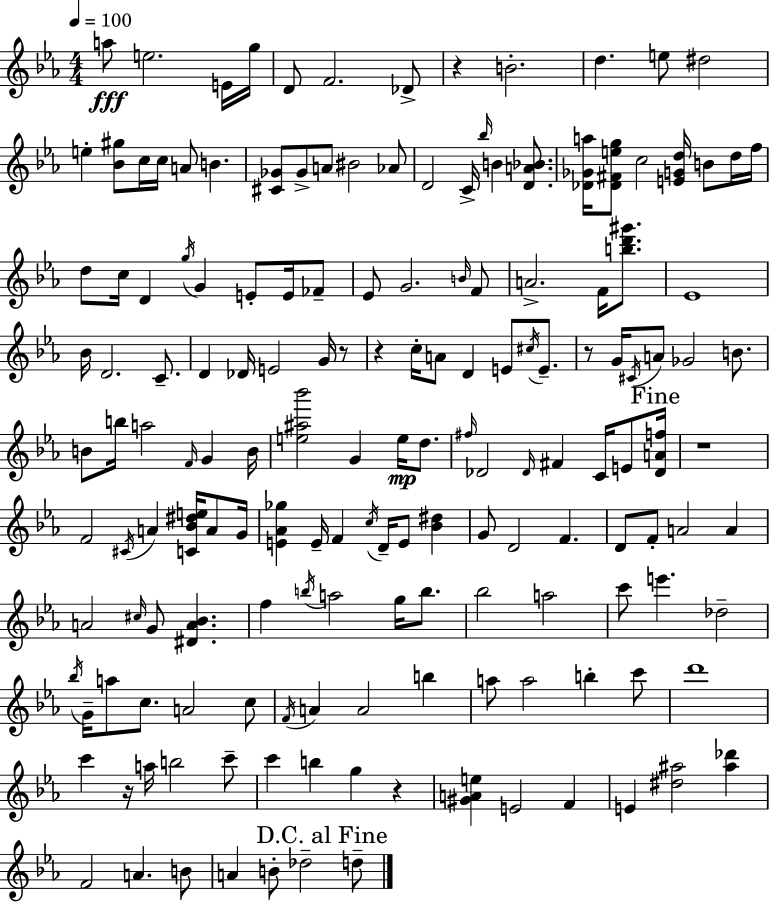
X:1
T:
M:4/4
L:1/8
Q:1/4=100
K:Eb
!fff!=a =e6 =E/2 g/2 | D F6 !accent!_D | z2 .=B6 | d3 =e ^d4 |
.=e2 [B^g] c/2 c/2 =A =B3 | [^C_G] !accent!_G =A ^B4 _A | D4 !accent!C/2 {b/2} =B2 [D=A_B]3/2 | [_D_G=a]/2 [_D^F=e=g] c4 [=E=G=d]/2 =B =d/2 =f/2 |
d c/2 D2 {/g/2} G2 .=E =E/2 !tenuto!_F | E G6 {=B/2} F | !accent!=A6 F/2 [=bd'^g']3/2 | E8 |
B/2 D6 !tenuto!C3/2 | D2 _D/2 =E4 G/2 z | z2 .c/2 =A D2 =E {/^c/2} !tenuto!=E3/2 | z G/2 {/^C/2} =A _G4 =B3/2 |
=B =b/2 =a4 {F/2} G2 =B/2 | [=e^ab']4 G2 !mp!=e/2 d3/2 | {^f/2} _D4 {_D/2} ^F2 C/2 =E [_D=A=f]/2 "^Fine"| z8 |
F4 {/^C/2} =A2 [=CB^d=e]/2 =A G/2 | [=EA_g]2 !tenuto!=E/2 F2 {/c/2} !tenuto!D/2 =E [B^d]2 | G D4 F3 | D .F =A4 =A2 |
=A4 {^c/2} G [^D=AB]3 | f2 {/=b/2} =a4 g/2 =b3/2 | b4 =a4 | c' =e'3 !tenuto!_d4 |
{/b/2} !tenuto!G/2 =a c3/2 =A4 c | {/F/2} =A2 =A4 =b2 | =a =a4 .=b2 c' | d'8 |
c'2 z/2 =a/2 =b4 !tenuto!c' | c'2 =b2 g2 z2 | [^G=A=e]2 =E4 F2 | =E2 [^d^a]4 [^a_d']2 |
F4 =A3 =B | =A2 .=B !tenuto!_d4 !tenuto!=d "^D.C. al Fine"|]